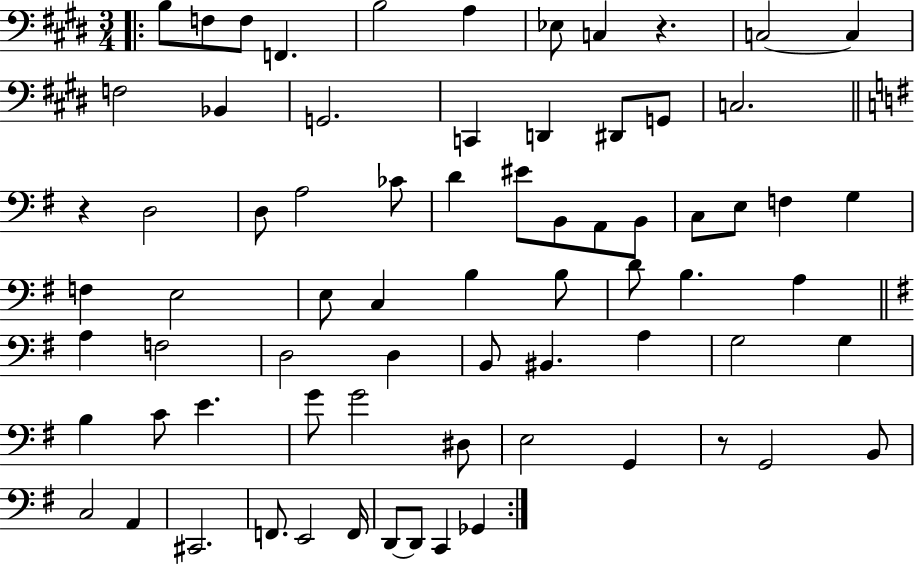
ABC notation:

X:1
T:
M:3/4
L:1/8
K:E clef=bass
|: B, =F, =F, =F,,3 | B,4 A,2 | _E, =C,2 z3 | =C,4- =C,2 |
=F,4 _B,,2 | =G,,6 | =C,,2 =D,,2 ^D,, =G,, | =C,6 ||
K:G clef=bass
z2 D,4 | D, A,4 _C | D2 ^E B,, A,, B,, | C, E, =F,2 G,2 |
=F,2 E,4 | E, C,2 B,2 B, | D B,3 A,2 ||
K:G clef=bass
A,2 =F,4 | D,4 D,2 | B,, ^B,,3 A,2 | G,4 G,2 |
B,2 C E3 | G G4 ^D, | E,4 G,,2 | z G,,4 B,, |
C,4 A,,2 | ^C,,6 | =F,,3/2 E,,4 =F,,/2 | D,,- D,, C,,2 _G,,2 :|